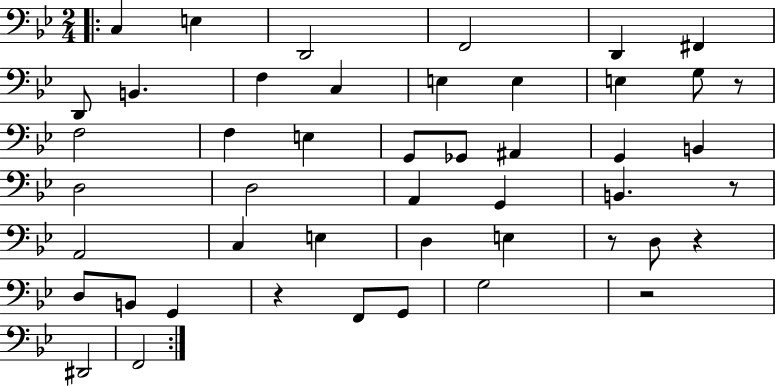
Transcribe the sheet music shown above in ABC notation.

X:1
T:
M:2/4
L:1/8
K:Bb clef=bass
|: C,2 =E,2 | D,,4 | F,,4 | D,,2 ^F,,2 |
D,, =B,,3 | F,2 C,2 | =E,2 =E,2 | =E,2 G, z |
F,4 | F,2 =E,2 | G,, _G,, ^A,,2 | G,,2 =B,,2 |
D,4 | D,4 | A,,2 G,,2 | =B,,3 z |
A,,4 | C,2 =E,2 | D,2 =E,2 | z D, z2 |
D, =B,, G,,2 | z2 F,, G,, | G,4 | z4 |
^D,,4 | F,,4 :|